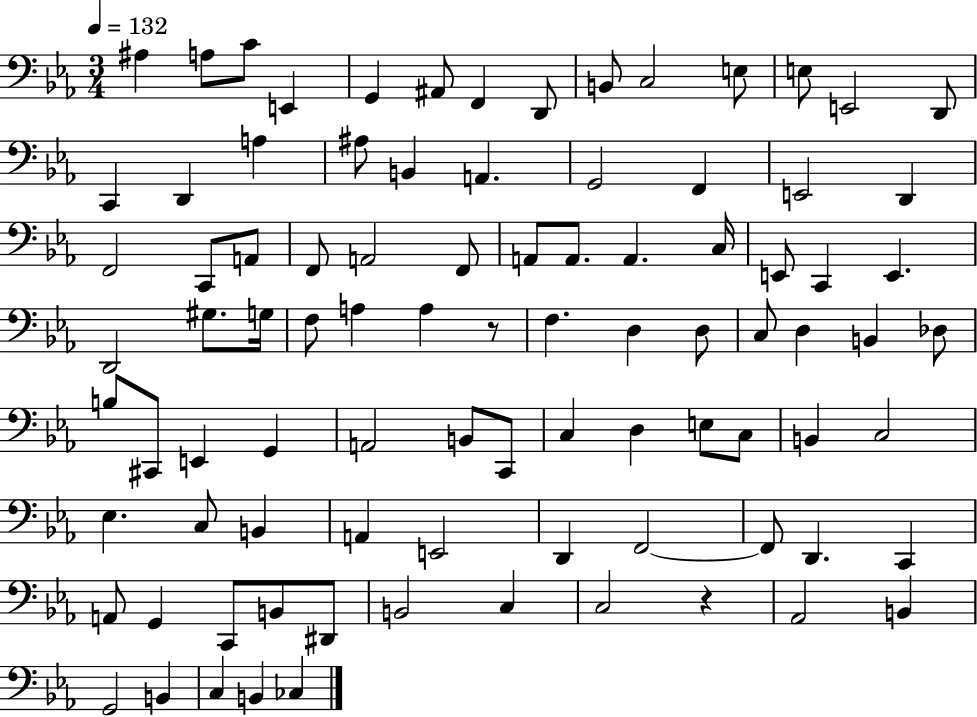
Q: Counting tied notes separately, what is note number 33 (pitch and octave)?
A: A2